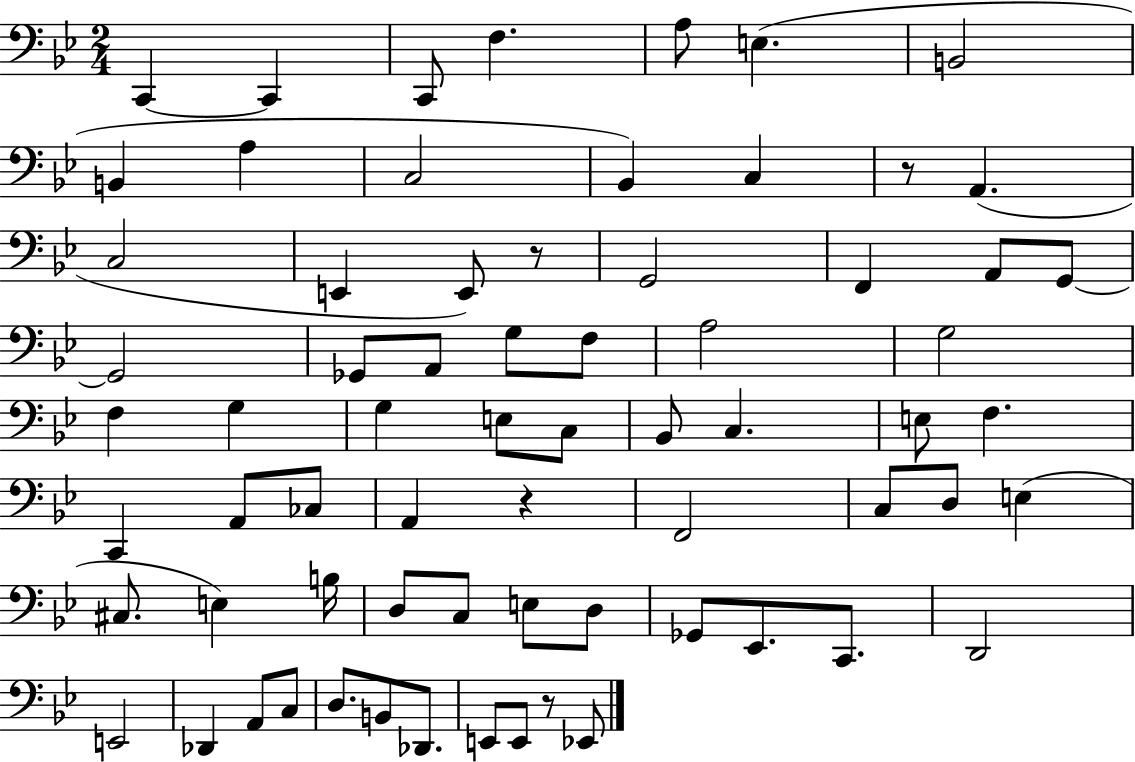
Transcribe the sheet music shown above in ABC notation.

X:1
T:
M:2/4
L:1/8
K:Bb clef=bass
C,,2- C,,2 | C,, F,3 | A, (=E,3 | =B,,4 |
=B,,2 A,2 | C,4 | B,,2) C,2 | z (A,,3 |
C,4 | =E,,2 =E,,) z | G,,4 | F,,2 A,, G,,- |
G,,4 | _G,, A,, =G, F, | A,4 | G,4 |
F,2 G,2 | G,2 =E, C, | B,, C,3 | =E, F,3 |
C,,2 A,, _C, | A,,2 z2 | F,,4 | C, D, (=E,2 |
^C,3/2 =E,2) =B,/2 | D, C, =E, D, | _G,, E,,3/2 C,,3/2 | D,,4 |
=E,,4 | _D,,2 A,, C, | D,3/2 =B,, _D,,3/2 | =E,, =E,, z _E,, |]